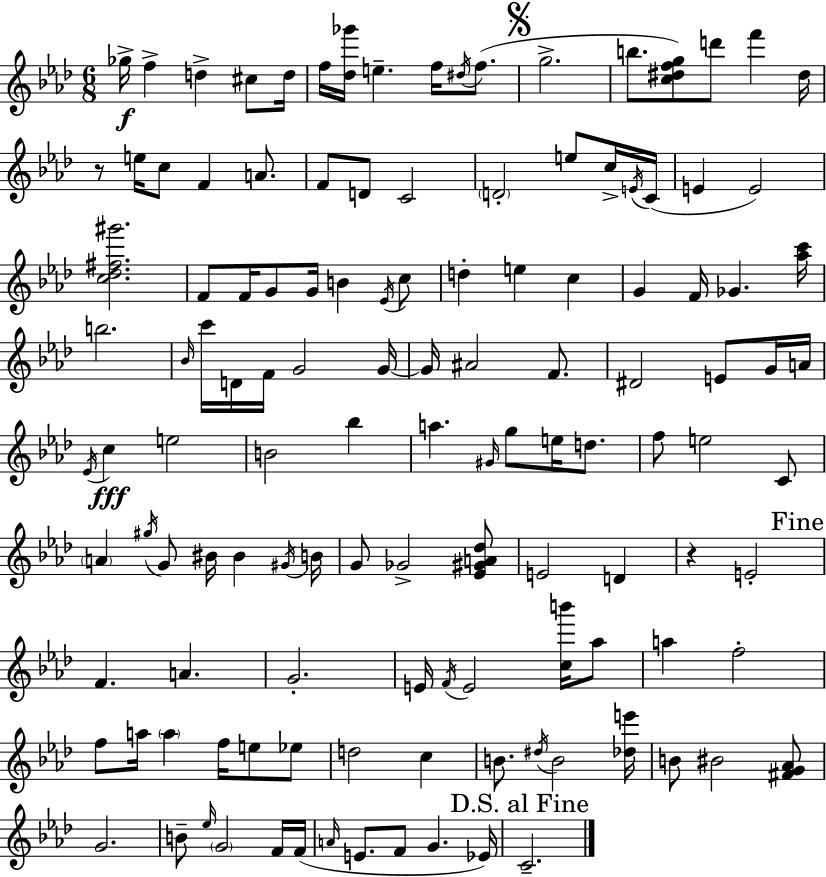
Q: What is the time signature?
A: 6/8